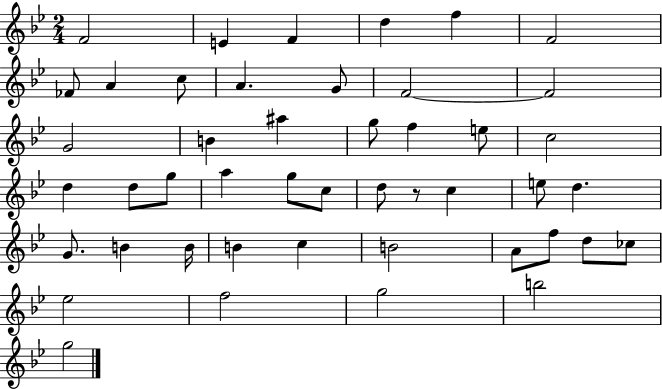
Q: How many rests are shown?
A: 1